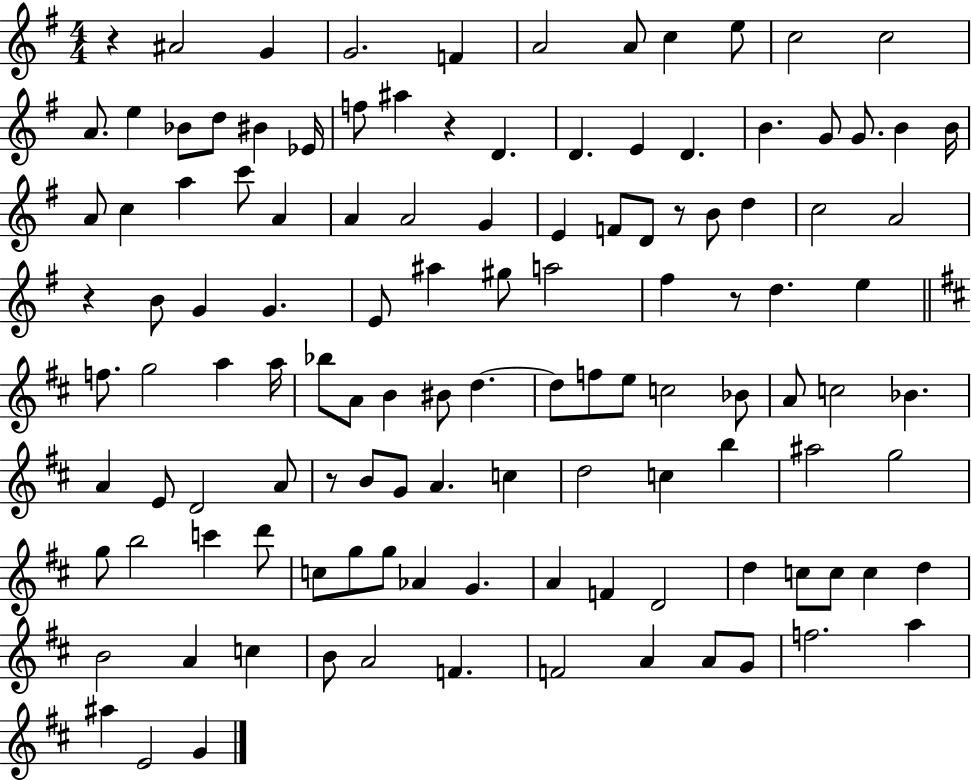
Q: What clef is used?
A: treble